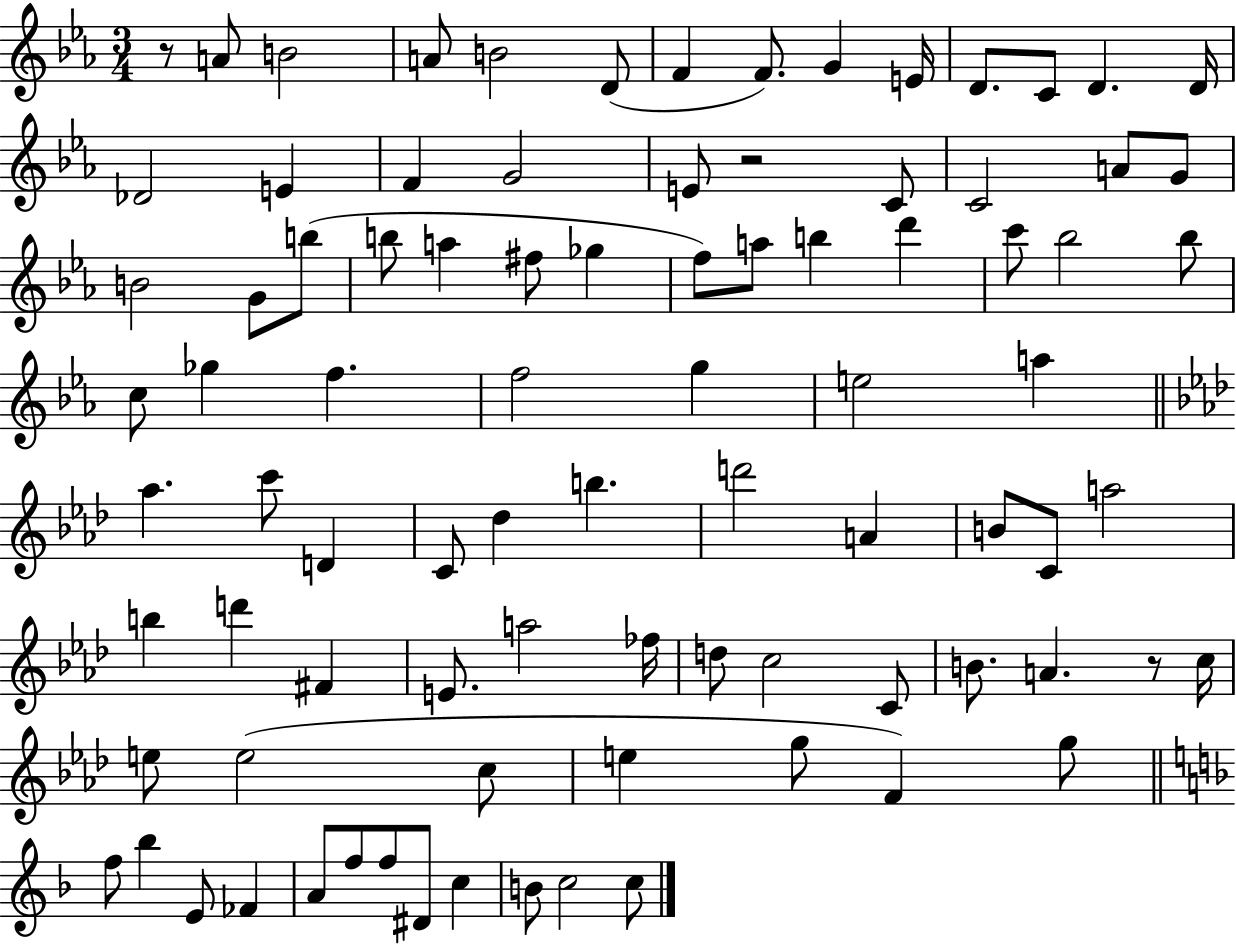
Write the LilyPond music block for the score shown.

{
  \clef treble
  \numericTimeSignature
  \time 3/4
  \key ees \major
  r8 a'8 b'2 | a'8 b'2 d'8( | f'4 f'8.) g'4 e'16 | d'8. c'8 d'4. d'16 | \break des'2 e'4 | f'4 g'2 | e'8 r2 c'8 | c'2 a'8 g'8 | \break b'2 g'8 b''8( | b''8 a''4 fis''8 ges''4 | f''8) a''8 b''4 d'''4 | c'''8 bes''2 bes''8 | \break c''8 ges''4 f''4. | f''2 g''4 | e''2 a''4 | \bar "||" \break \key aes \major aes''4. c'''8 d'4 | c'8 des''4 b''4. | d'''2 a'4 | b'8 c'8 a''2 | \break b''4 d'''4 fis'4 | e'8. a''2 fes''16 | d''8 c''2 c'8 | b'8. a'4. r8 c''16 | \break e''8 e''2( c''8 | e''4 g''8 f'4) g''8 | \bar "||" \break \key d \minor f''8 bes''4 e'8 fes'4 | a'8 f''8 f''8 dis'8 c''4 | b'8 c''2 c''8 | \bar "|."
}